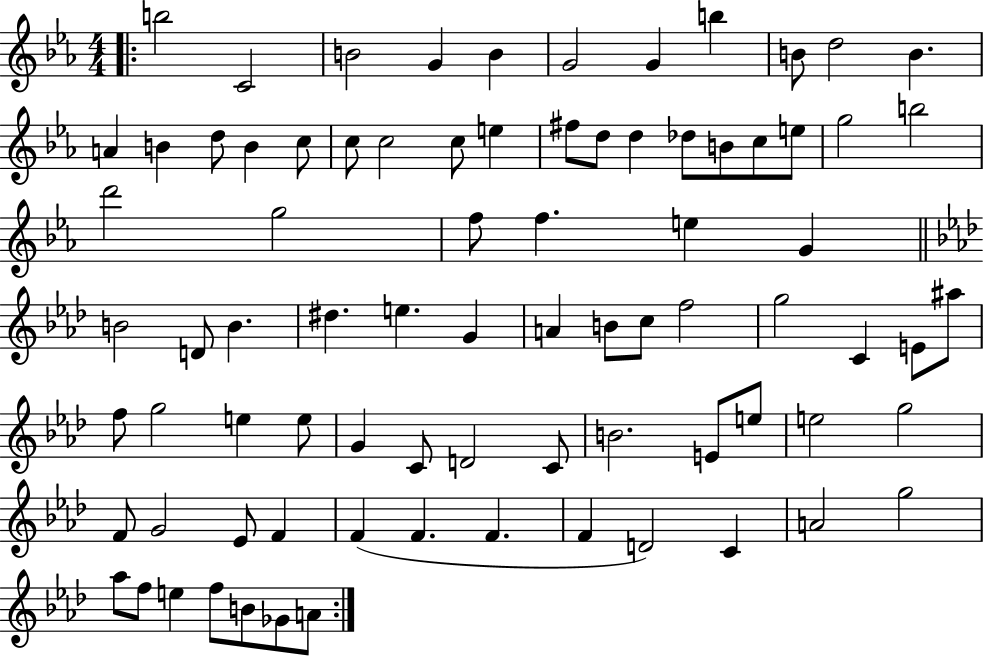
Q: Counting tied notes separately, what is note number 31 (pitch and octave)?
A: G5